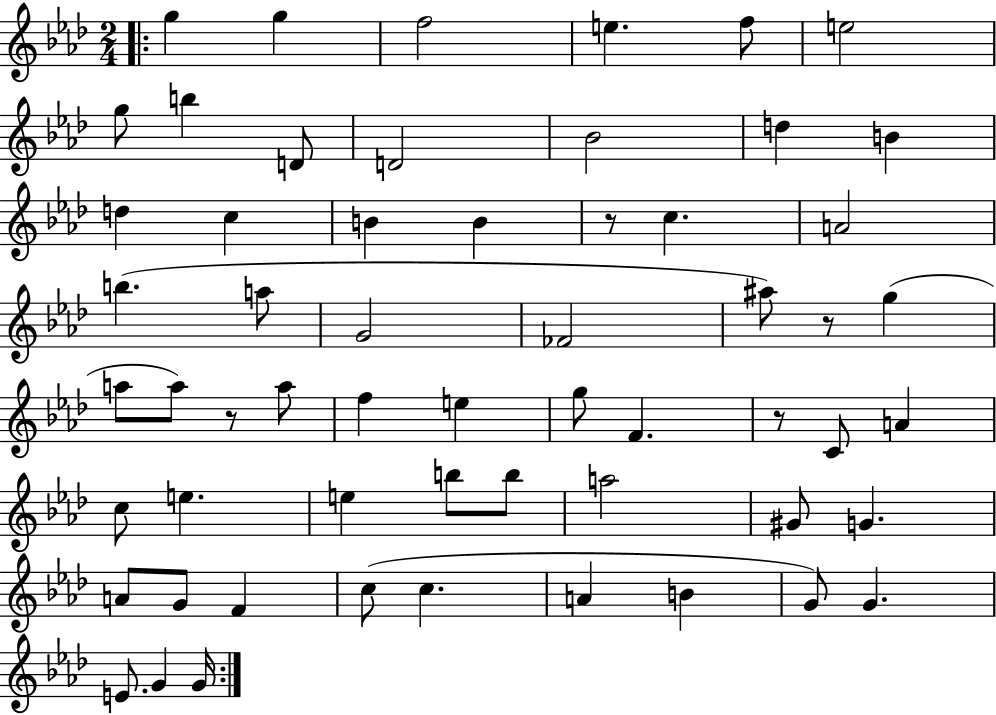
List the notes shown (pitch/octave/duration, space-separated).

G5/q G5/q F5/h E5/q. F5/e E5/h G5/e B5/q D4/e D4/h Bb4/h D5/q B4/q D5/q C5/q B4/q B4/q R/e C5/q. A4/h B5/q. A5/e G4/h Fb4/h A#5/e R/e G5/q A5/e A5/e R/e A5/e F5/q E5/q G5/e F4/q. R/e C4/e A4/q C5/e E5/q. E5/q B5/e B5/e A5/h G#4/e G4/q. A4/e G4/e F4/q C5/e C5/q. A4/q B4/q G4/e G4/q. E4/e. G4/q G4/s